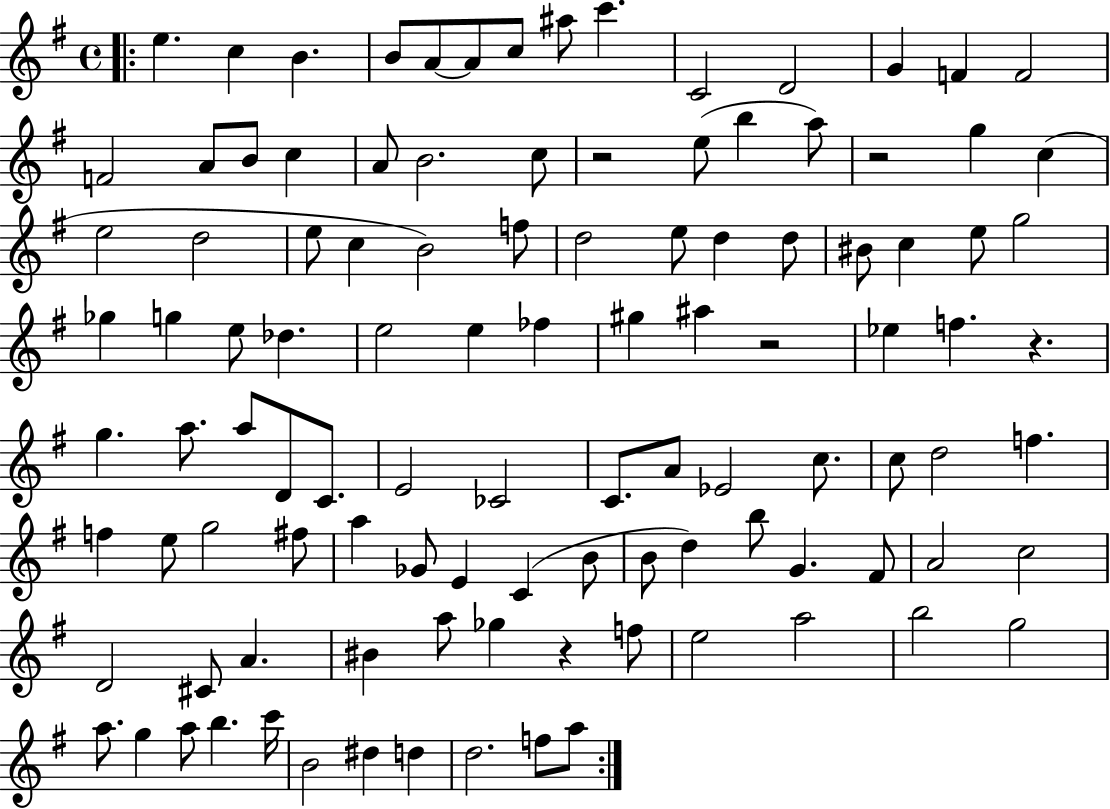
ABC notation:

X:1
T:
M:C
L:1/8
K:G
|: e3 c2 B3 | B A- A c ^a c'3 | C4 D4 | G2 =F2 =F4 |
=F4 A B c2 | A B6 c | z4 (e b2 a) | z4 g2 (c2 |
e4 d4 | e c2 B4) =f | d4 e d2 d | ^B c2 e g4 |
_g2 =g2 e _d3 | e4 e2 _f2 | ^g2 ^a2 z4 | _e2 =f3 z3 |
g3 a3/2 a D C3/2 | E4 _C4 | C3/2 A _E4 c3/2 | c d4 =f3 |
=f2 e g4 ^f | a2 _G E2 (C2 B | B d2) b G3 F | A4 c4 |
D4 ^C A3 | ^B2 a _g2 z2 =f | e4 a4 | b4 g4 |
a3/2 g2 a b3 c'/2 | B4 ^d2 =d2 | d6 =f a :|